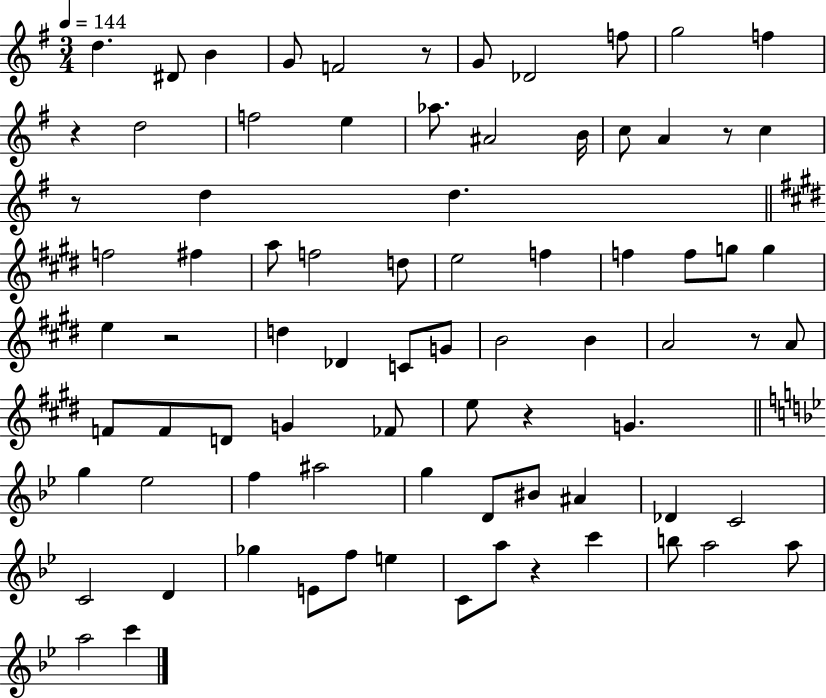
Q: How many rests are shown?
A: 8